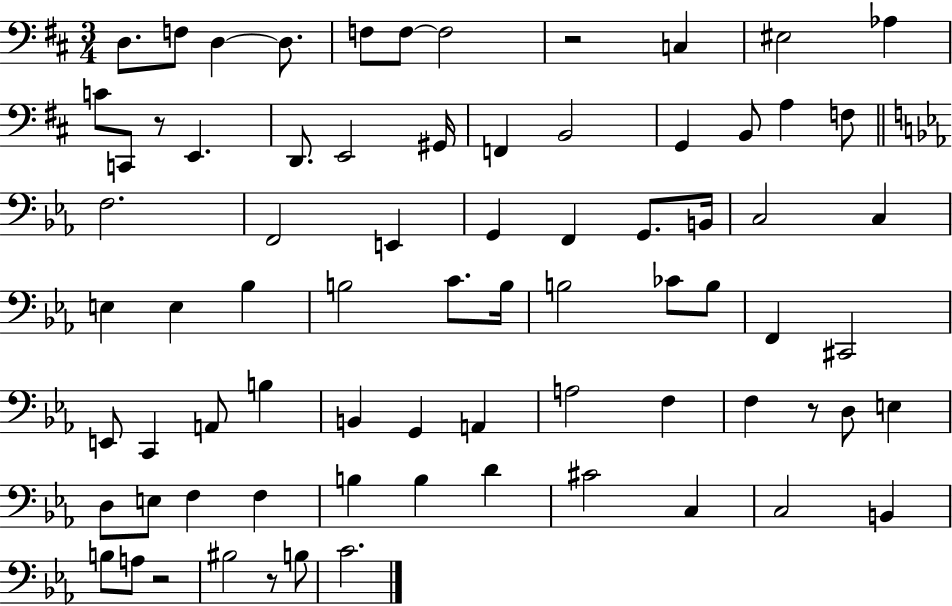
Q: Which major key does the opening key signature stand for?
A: D major